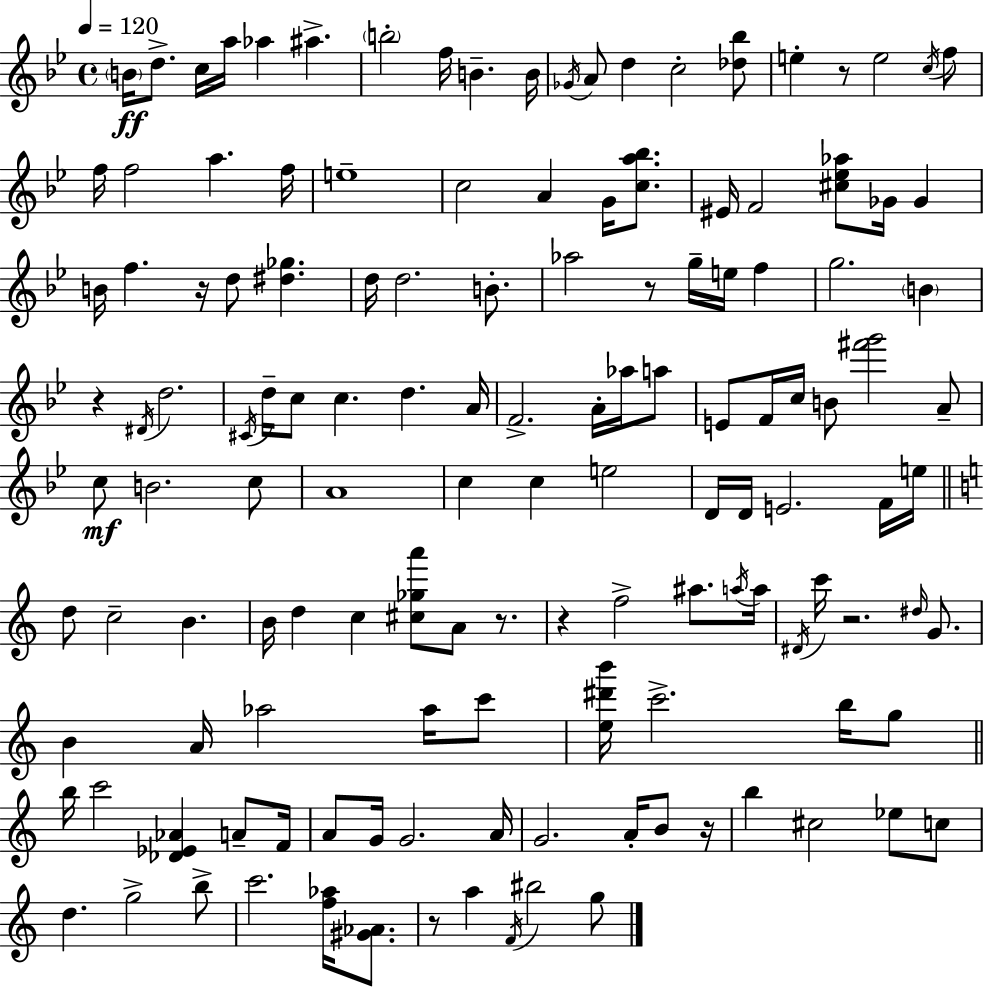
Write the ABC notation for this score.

X:1
T:
M:C
L:1/8
Q:1/4=120
K:Bb
!ff!=B/2 !accent!d3/2 c/2 a/2 _a2 !accent!^a3 | .=b4 f/2 !tenuto!=B3 =B/2 | {/_G/2} A d2 .c4 [_db] | .=e2 z =e4 {/c/2} f |
f/2 f4 a3 f/2 | !tenuto!=e8 | c4 A2 G/2 [cab]3/2 | ^E/2 F4 [^c_e_a] _G/2 _G2 |
=B/2 f3 z/2 d [^d_g]3 | d/2 d6 .=B3/2 | _a4 z !tenuto!g/2 =e/2 f2 | g6 =B2 |
z2 {/^D/2} =d6 | {/^C/2} !tenuto!d/2 =c =c3 d3 A/2 | !accent!F6 .A/2 _a/2 =a | =E F/2 c/2 =B [^f'g']4 !tenuto!A |
!mf!c =B6 c | A8 | c2 c2 =e4 | D/2 D/2 =E6 F/2 =e/2 ||
K:C
d !tenuto!c4 B3 | B/2 d2 c2 [^c_ga'] A z3/2 | z2 !accent!f4 ^a3/2 {/=a/2} =a/2 | {/^D/2} c'/2 z6 {^d/2} G3/2 |
B2 A/2 _a4 _a/2 c' | [e^d'b']/2 !accent!c'6 b/2 g ||
K:C
b/2 c'4 [_D_E_A]2 !tenuto!=A F/2 | A G/2 G6 A/2 | G6 .A/2 B z/2 | b2 ^c4 _e =c |
d3 !accent!g4 !accent!b | c'6 [f_a]/2 [^G_A]3/2 | z a2 {/F/2} ^b4 g |]